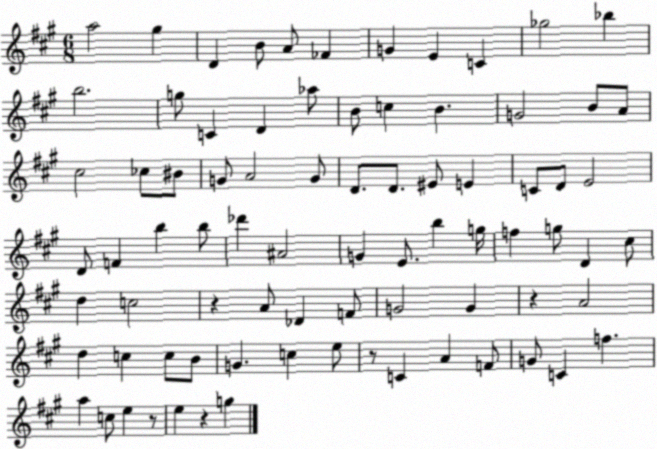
X:1
T:
M:6/8
L:1/8
K:A
a4 g2 | D2 B A _F2 | =G2 E2 =C2 | _g4 _b2 |
b6 | =g =C2 D2 _a | B =c2 B3 | =G4 B A |
c4 _c ^B | =G A4 =G | D3/2 D3/2 ^E =E2 | =C D E4 |
D =F2 b2 b | _d'2 ^A4 | =G2 E3/2 b2 =g/2 | =f2 =g D2 c |
d2 =c4 | z2 A _D2 =F | =G4 =G2 | z2 A4 |
d2 =c2 =c B | =G3 =c2 e | z =C2 A2 =F | =G =C2 =f3 |
a2 =c e2 z | e2 z2 =g2 |]